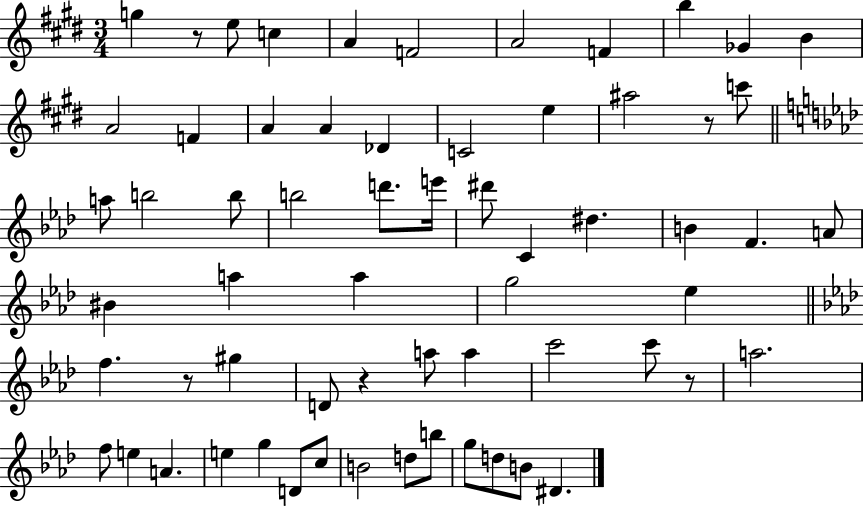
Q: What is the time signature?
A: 3/4